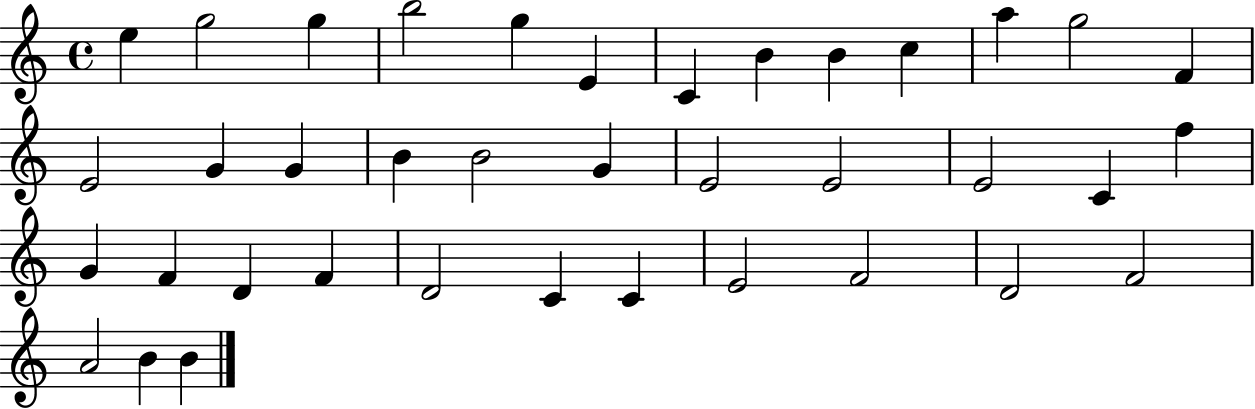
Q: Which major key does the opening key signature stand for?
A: C major